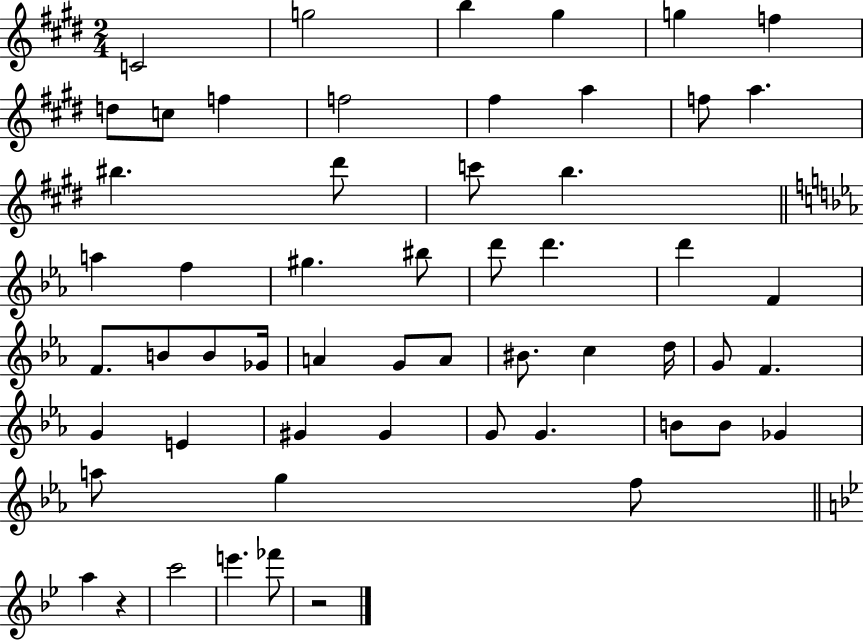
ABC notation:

X:1
T:
M:2/4
L:1/8
K:E
=C4 | =g4 | b2 g2 | =g2 =f2 |
=d =c =f2 | =f4 | f2 a2 | =f a3 |
^b3 d' | =c' b3 ||
K:Eb
=a2 f2 | ^g3 ^b | d' d'3 | d'2 F2 |
F3/2 =B =B _G/2 | =A2 G =A | ^B3/2 c2 d/2 | G F3 |
G2 =E2 | ^G2 ^G2 | G G3 | =B =B _G2 |
=a g2 f ||
K:Bb
a2 z2 | c'4 | =e'3 _f' | z4 |]